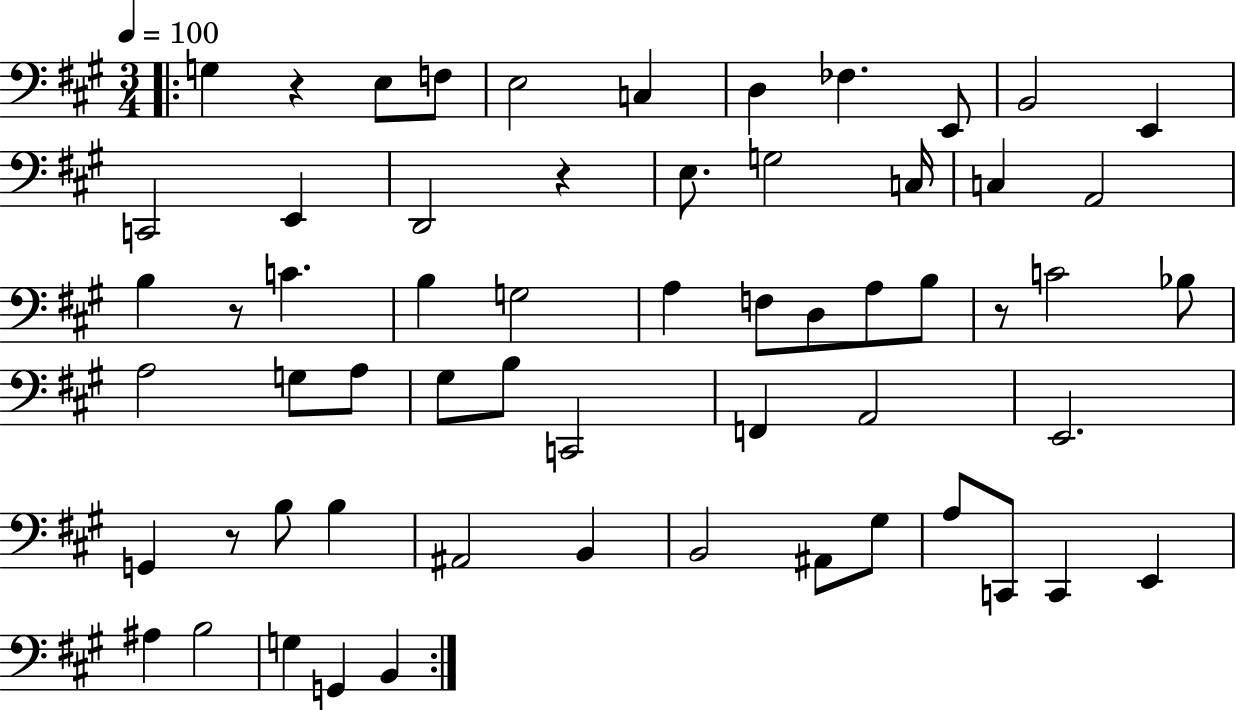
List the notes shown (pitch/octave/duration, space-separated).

G3/q R/q E3/e F3/e E3/h C3/q D3/q Fb3/q. E2/e B2/h E2/q C2/h E2/q D2/h R/q E3/e. G3/h C3/s C3/q A2/h B3/q R/e C4/q. B3/q G3/h A3/q F3/e D3/e A3/e B3/e R/e C4/h Bb3/e A3/h G3/e A3/e G#3/e B3/e C2/h F2/q A2/h E2/h. G2/q R/e B3/e B3/q A#2/h B2/q B2/h A#2/e G#3/e A3/e C2/e C2/q E2/q A#3/q B3/h G3/q G2/q B2/q